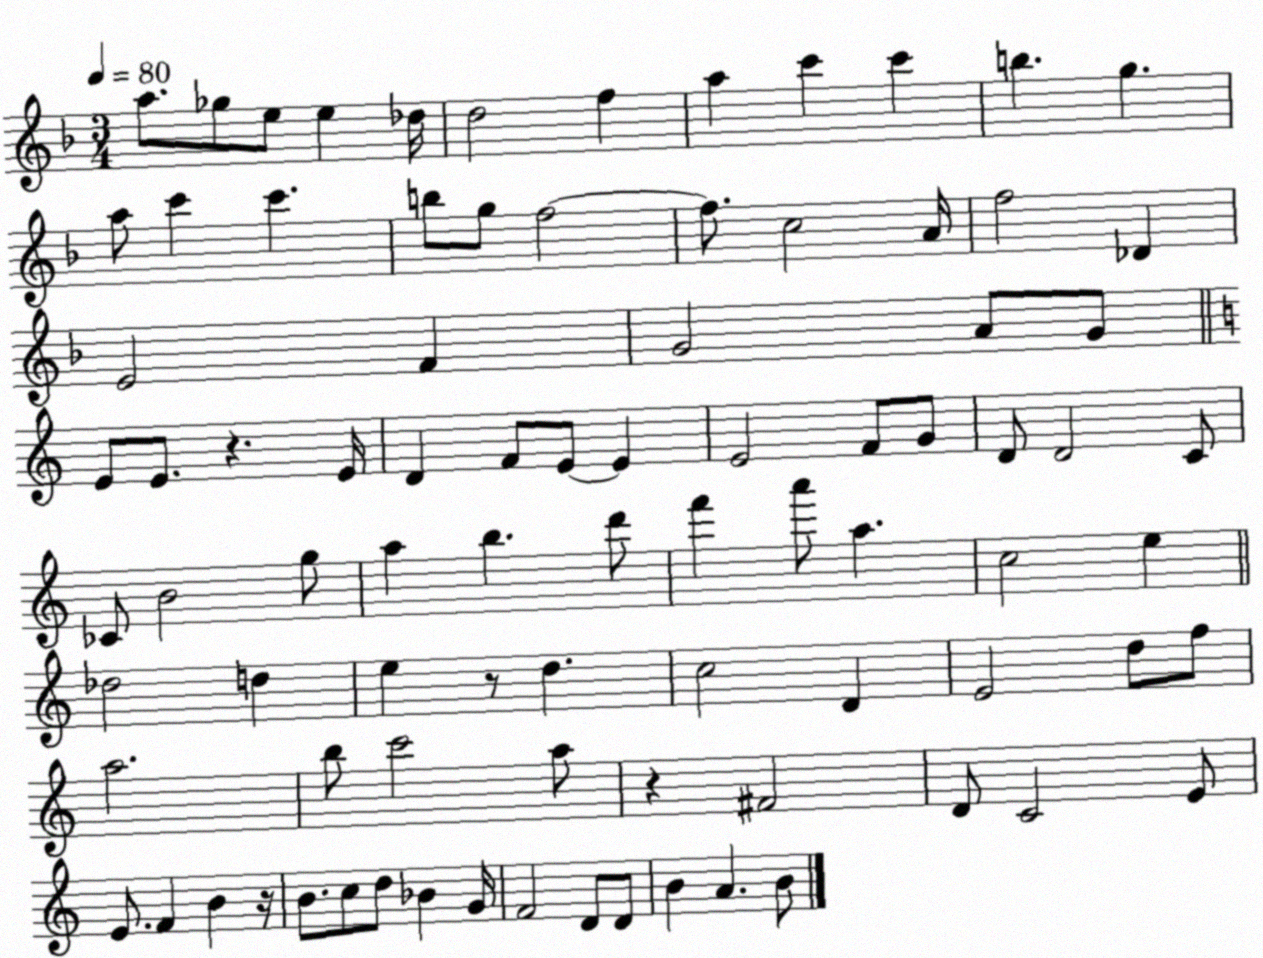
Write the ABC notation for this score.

X:1
T:
M:3/4
L:1/8
Q:1/4=80
K:F
a3/2 _g e e2 _d/2 | d4 f2 | a2 c'2 c'2 | =b3 g3 |
a c'2 c'3 | =b g f4- | f3/2 c4 A/2 | f4 _D2 |
E4 F2 | G4 A G ||
K:C
E E3/2 z3 E/2 | D2 F E- E2 | E4 F G | D D4 C |
_C B4 g | a2 b3 d' | f'2 a' a3 | c4 e2 ||
K:C
_d4 =d2 | e2 z d3 | c4 D2 | E4 d f |
a6 | b c'4 a | z2 ^F4 | D C4 E |
E3/2 F2 B2 z/2 | B3/2 c d _B2 G/2 | F4 D D | B2 A3 B |]